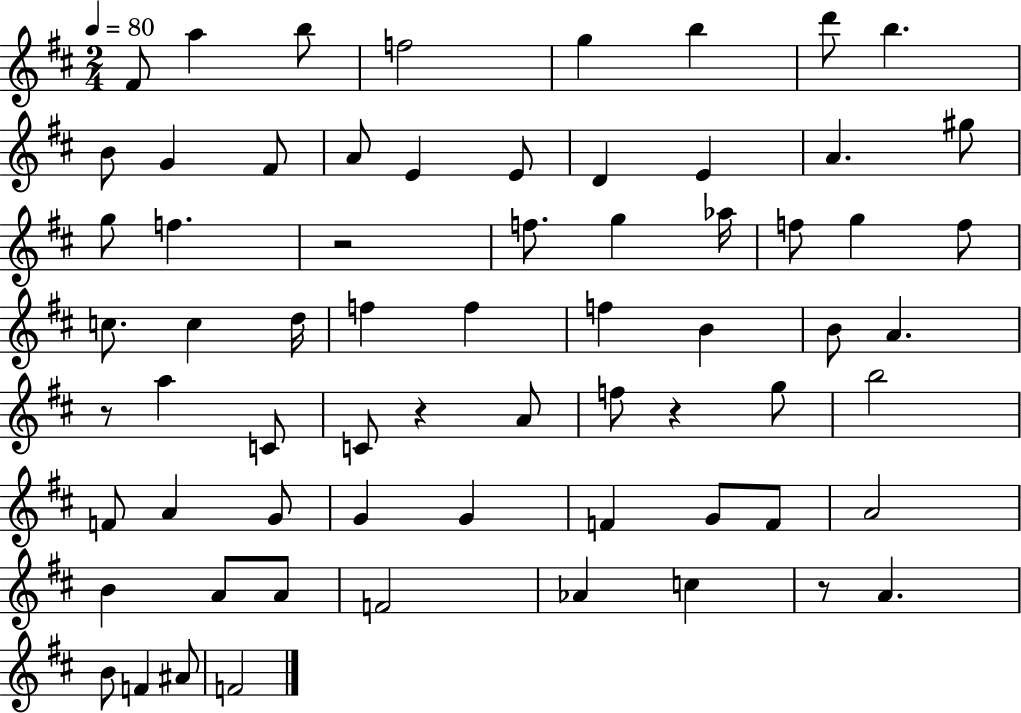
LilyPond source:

{
  \clef treble
  \numericTimeSignature
  \time 2/4
  \key d \major
  \tempo 4 = 80
  fis'8 a''4 b''8 | f''2 | g''4 b''4 | d'''8 b''4. | \break b'8 g'4 fis'8 | a'8 e'4 e'8 | d'4 e'4 | a'4. gis''8 | \break g''8 f''4. | r2 | f''8. g''4 aes''16 | f''8 g''4 f''8 | \break c''8. c''4 d''16 | f''4 f''4 | f''4 b'4 | b'8 a'4. | \break r8 a''4 c'8 | c'8 r4 a'8 | f''8 r4 g''8 | b''2 | \break f'8 a'4 g'8 | g'4 g'4 | f'4 g'8 f'8 | a'2 | \break b'4 a'8 a'8 | f'2 | aes'4 c''4 | r8 a'4. | \break b'8 f'4 ais'8 | f'2 | \bar "|."
}